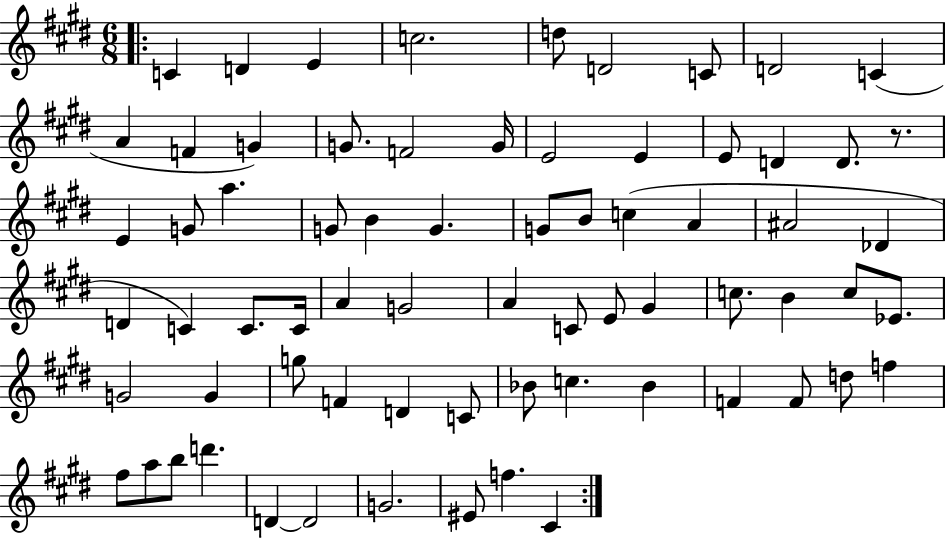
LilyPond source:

{
  \clef treble
  \numericTimeSignature
  \time 6/8
  \key e \major
  \repeat volta 2 { \bar ".|:" c'4 d'4 e'4 | c''2. | d''8 d'2 c'8 | d'2 c'4( | \break a'4 f'4 g'4) | g'8. f'2 g'16 | e'2 e'4 | e'8 d'4 d'8. r8. | \break e'4 g'8 a''4. | g'8 b'4 g'4. | g'8 b'8 c''4( a'4 | ais'2 des'4 | \break d'4 c'4) c'8. c'16 | a'4 g'2 | a'4 c'8 e'8 gis'4 | c''8. b'4 c''8 ees'8. | \break g'2 g'4 | g''8 f'4 d'4 c'8 | bes'8 c''4. bes'4 | f'4 f'8 d''8 f''4 | \break fis''8 a''8 b''8 d'''4. | d'4~ d'2 | g'2. | eis'8 f''4. cis'4 | \break }
}